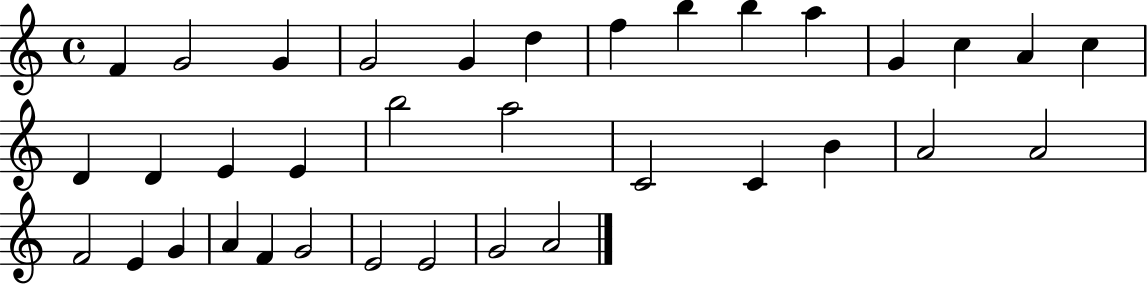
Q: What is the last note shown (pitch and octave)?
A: A4